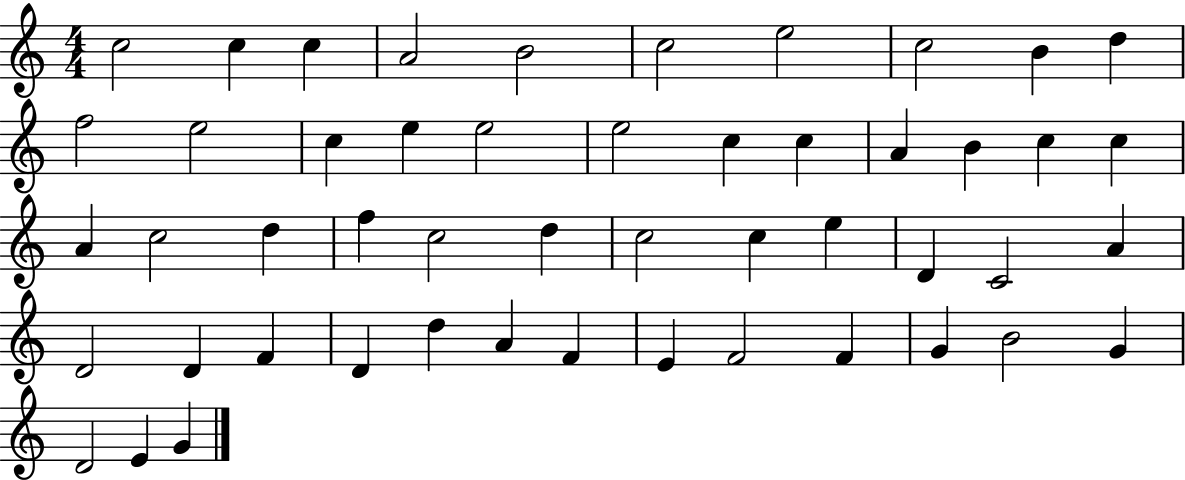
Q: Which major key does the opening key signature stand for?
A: C major